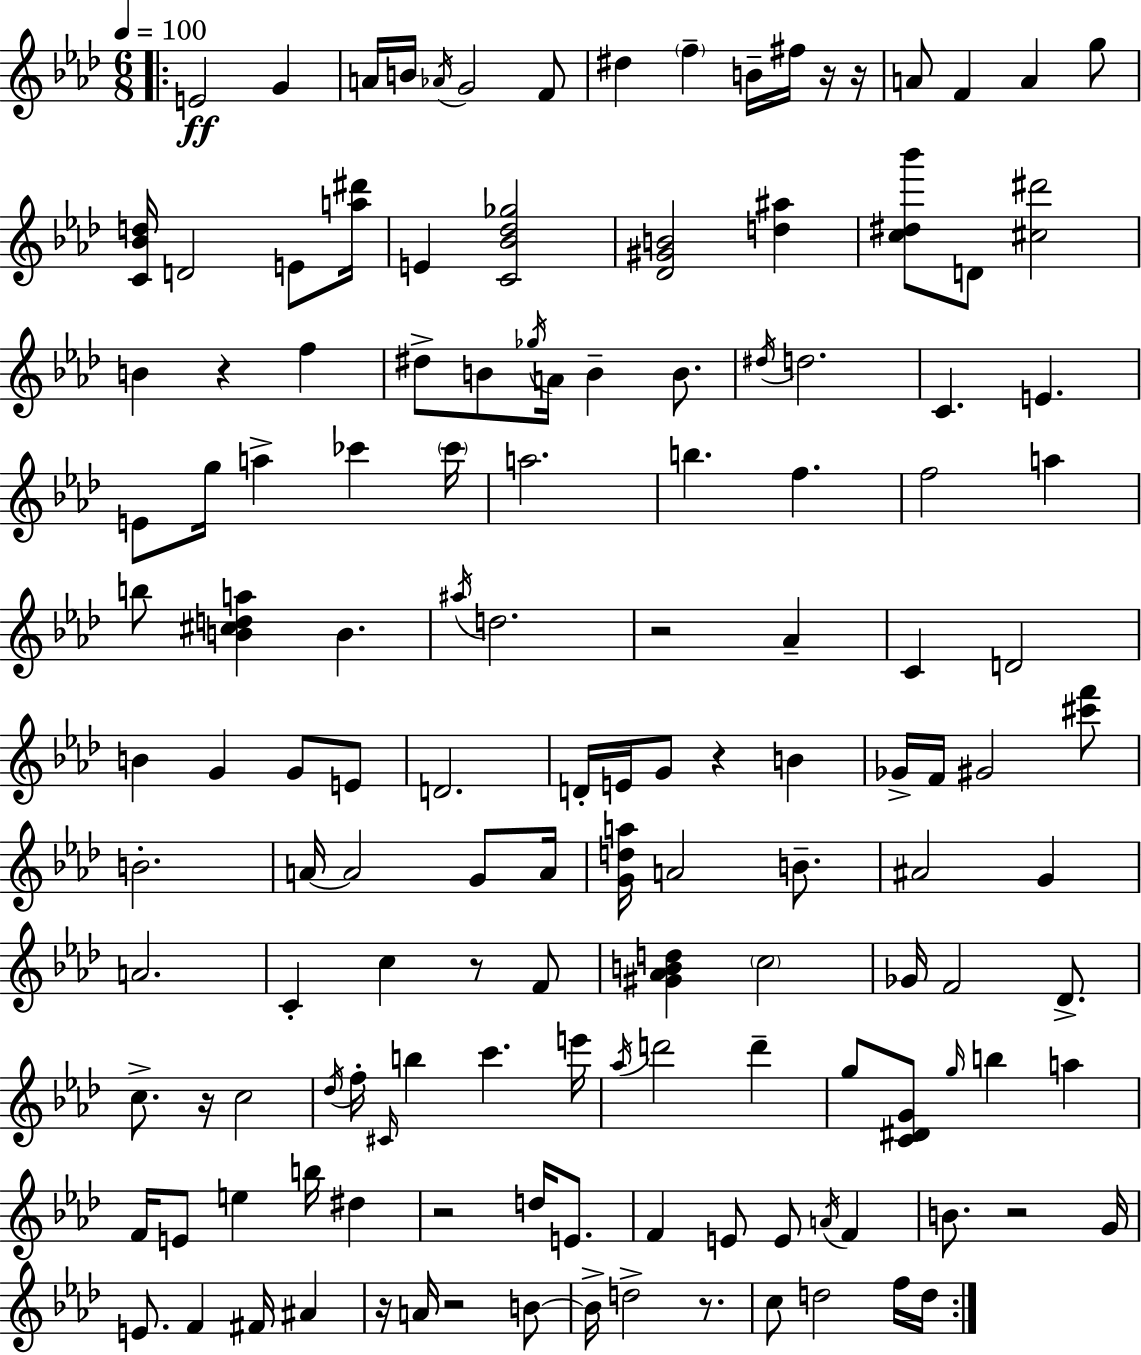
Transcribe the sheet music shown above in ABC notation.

X:1
T:
M:6/8
L:1/8
Q:1/4=100
K:Ab
|: !ff!=E4 G2 | =A/2 =B/2 {/_A/2} G4 F | ^d2 !tenuto!f2 !tenuto!=B/2 ^f/2 z/2 z/2 | =A F2 =A2 g |
[CB=d]/2 =D4 =E [=a^d']/2 | =E2 [CBd_g]4 | [D^G=B]4 [=d^a]2 | [c^db'] =D [^c^d']4 |
=B2 z2 f2 | !accent!^d =B {/_g/2} =A/2 !tenuto!=B2 =B3/2 | {/^d/2} =d6 | C3 =E3 |
=E g/2 !accent!=a2 _c'2 _c'/2 | =a6 | =b3 f3 | f4 =a2 |
=b [=B^c=d=a]2 =B3 | {/^a/2} =d6 | z4 !tenuto!A2 | C2 =D4 |
=B2 G2 G =E | =D6 | .=D/2 =E/2 G z2 =B2 | !accent!_G/2 F/2 ^G4 [^c'f'] |
.=B6 | =A/2- =A4 G =A/2 | [G=d=a]/2 =A4 !tenuto!=B3/2 | ^A4 G2 |
=A6 | .C2 c2 z F | [^GA=B=d]2 c4 | _G/2 F4 !accent!D3/2 |
!accent!c3/2 z/2 c4 | {/d/2} .f/2 {^C/2} =b2 =c'3 =e'/2 | {/a/2} =d'4 !tenuto!=d'2 | g [C^DG] {g/2} =b2 =a2 |
F/2 =E =e2 =b/2 ^d2 | z4 =d/2 =E3/2 | F2 =E =E {/=A/2} F2 | =B3/2 z4 G/2 |
=E3/2 F2 ^F/2 ^A2 | z/2 =A/2 z4 =B- | !accent!=B/2 !accent!=d4 z3/2 | c =d4 f/2 =d/2 :|